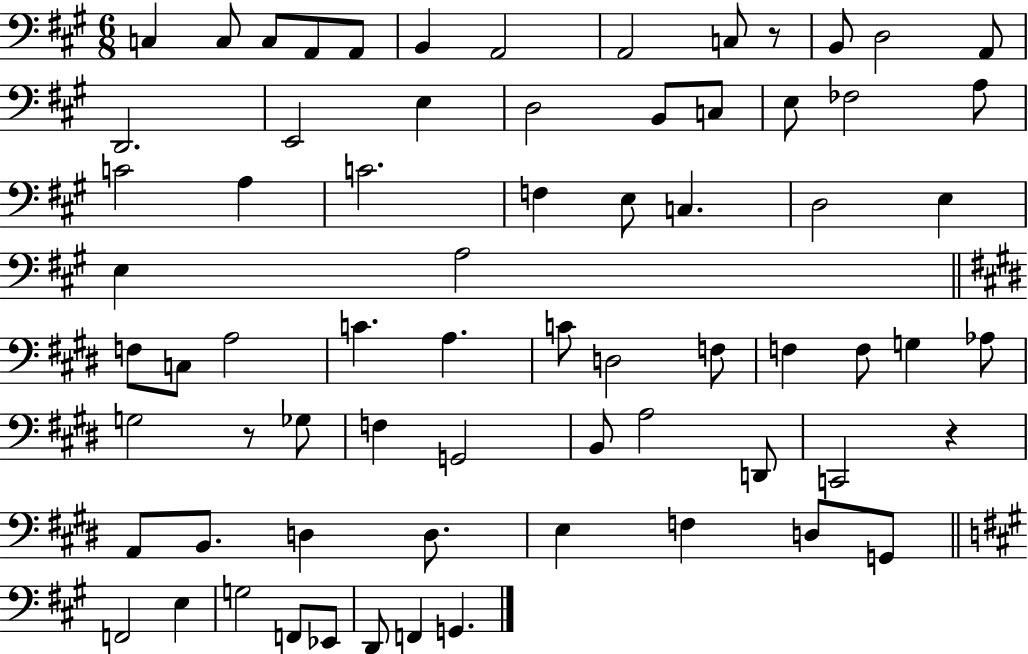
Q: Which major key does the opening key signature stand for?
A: A major